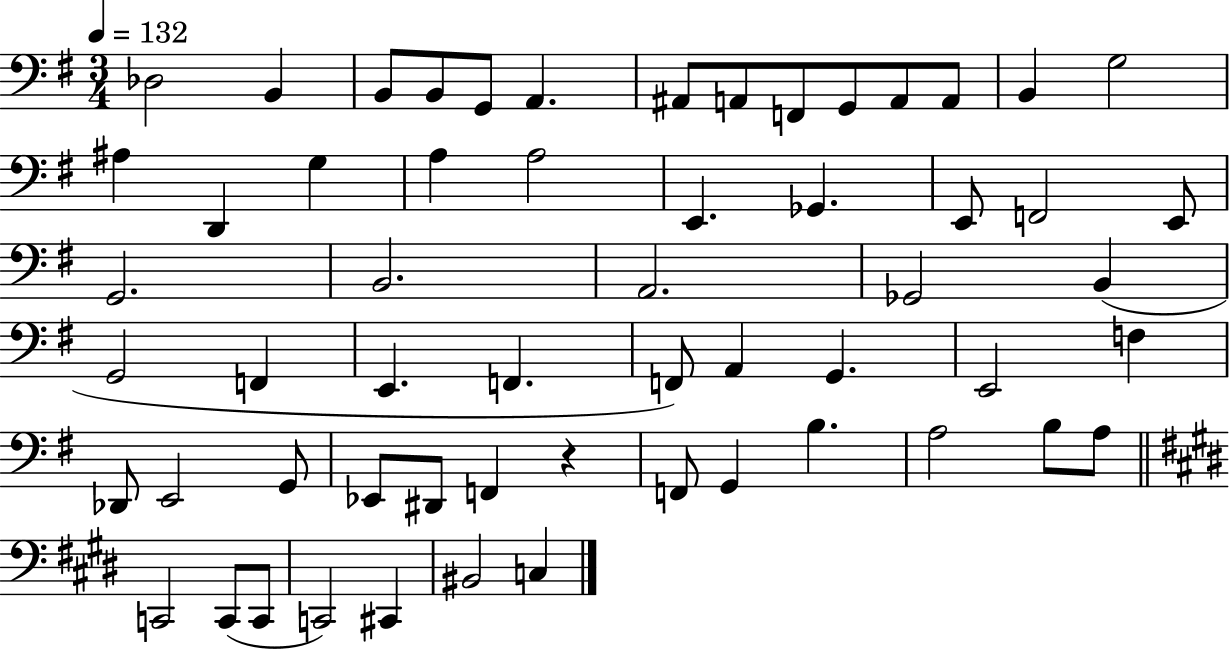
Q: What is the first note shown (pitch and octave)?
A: Db3